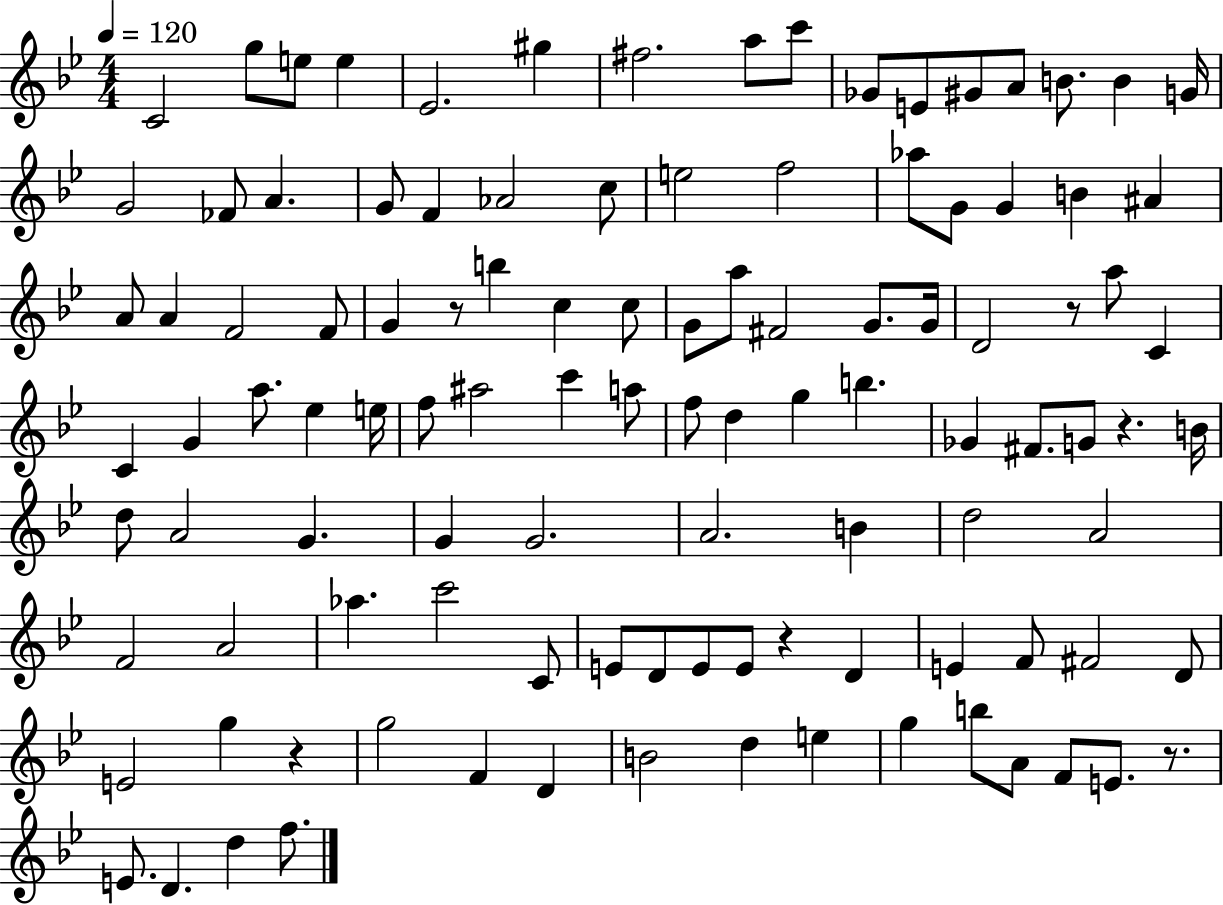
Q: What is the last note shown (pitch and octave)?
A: F5